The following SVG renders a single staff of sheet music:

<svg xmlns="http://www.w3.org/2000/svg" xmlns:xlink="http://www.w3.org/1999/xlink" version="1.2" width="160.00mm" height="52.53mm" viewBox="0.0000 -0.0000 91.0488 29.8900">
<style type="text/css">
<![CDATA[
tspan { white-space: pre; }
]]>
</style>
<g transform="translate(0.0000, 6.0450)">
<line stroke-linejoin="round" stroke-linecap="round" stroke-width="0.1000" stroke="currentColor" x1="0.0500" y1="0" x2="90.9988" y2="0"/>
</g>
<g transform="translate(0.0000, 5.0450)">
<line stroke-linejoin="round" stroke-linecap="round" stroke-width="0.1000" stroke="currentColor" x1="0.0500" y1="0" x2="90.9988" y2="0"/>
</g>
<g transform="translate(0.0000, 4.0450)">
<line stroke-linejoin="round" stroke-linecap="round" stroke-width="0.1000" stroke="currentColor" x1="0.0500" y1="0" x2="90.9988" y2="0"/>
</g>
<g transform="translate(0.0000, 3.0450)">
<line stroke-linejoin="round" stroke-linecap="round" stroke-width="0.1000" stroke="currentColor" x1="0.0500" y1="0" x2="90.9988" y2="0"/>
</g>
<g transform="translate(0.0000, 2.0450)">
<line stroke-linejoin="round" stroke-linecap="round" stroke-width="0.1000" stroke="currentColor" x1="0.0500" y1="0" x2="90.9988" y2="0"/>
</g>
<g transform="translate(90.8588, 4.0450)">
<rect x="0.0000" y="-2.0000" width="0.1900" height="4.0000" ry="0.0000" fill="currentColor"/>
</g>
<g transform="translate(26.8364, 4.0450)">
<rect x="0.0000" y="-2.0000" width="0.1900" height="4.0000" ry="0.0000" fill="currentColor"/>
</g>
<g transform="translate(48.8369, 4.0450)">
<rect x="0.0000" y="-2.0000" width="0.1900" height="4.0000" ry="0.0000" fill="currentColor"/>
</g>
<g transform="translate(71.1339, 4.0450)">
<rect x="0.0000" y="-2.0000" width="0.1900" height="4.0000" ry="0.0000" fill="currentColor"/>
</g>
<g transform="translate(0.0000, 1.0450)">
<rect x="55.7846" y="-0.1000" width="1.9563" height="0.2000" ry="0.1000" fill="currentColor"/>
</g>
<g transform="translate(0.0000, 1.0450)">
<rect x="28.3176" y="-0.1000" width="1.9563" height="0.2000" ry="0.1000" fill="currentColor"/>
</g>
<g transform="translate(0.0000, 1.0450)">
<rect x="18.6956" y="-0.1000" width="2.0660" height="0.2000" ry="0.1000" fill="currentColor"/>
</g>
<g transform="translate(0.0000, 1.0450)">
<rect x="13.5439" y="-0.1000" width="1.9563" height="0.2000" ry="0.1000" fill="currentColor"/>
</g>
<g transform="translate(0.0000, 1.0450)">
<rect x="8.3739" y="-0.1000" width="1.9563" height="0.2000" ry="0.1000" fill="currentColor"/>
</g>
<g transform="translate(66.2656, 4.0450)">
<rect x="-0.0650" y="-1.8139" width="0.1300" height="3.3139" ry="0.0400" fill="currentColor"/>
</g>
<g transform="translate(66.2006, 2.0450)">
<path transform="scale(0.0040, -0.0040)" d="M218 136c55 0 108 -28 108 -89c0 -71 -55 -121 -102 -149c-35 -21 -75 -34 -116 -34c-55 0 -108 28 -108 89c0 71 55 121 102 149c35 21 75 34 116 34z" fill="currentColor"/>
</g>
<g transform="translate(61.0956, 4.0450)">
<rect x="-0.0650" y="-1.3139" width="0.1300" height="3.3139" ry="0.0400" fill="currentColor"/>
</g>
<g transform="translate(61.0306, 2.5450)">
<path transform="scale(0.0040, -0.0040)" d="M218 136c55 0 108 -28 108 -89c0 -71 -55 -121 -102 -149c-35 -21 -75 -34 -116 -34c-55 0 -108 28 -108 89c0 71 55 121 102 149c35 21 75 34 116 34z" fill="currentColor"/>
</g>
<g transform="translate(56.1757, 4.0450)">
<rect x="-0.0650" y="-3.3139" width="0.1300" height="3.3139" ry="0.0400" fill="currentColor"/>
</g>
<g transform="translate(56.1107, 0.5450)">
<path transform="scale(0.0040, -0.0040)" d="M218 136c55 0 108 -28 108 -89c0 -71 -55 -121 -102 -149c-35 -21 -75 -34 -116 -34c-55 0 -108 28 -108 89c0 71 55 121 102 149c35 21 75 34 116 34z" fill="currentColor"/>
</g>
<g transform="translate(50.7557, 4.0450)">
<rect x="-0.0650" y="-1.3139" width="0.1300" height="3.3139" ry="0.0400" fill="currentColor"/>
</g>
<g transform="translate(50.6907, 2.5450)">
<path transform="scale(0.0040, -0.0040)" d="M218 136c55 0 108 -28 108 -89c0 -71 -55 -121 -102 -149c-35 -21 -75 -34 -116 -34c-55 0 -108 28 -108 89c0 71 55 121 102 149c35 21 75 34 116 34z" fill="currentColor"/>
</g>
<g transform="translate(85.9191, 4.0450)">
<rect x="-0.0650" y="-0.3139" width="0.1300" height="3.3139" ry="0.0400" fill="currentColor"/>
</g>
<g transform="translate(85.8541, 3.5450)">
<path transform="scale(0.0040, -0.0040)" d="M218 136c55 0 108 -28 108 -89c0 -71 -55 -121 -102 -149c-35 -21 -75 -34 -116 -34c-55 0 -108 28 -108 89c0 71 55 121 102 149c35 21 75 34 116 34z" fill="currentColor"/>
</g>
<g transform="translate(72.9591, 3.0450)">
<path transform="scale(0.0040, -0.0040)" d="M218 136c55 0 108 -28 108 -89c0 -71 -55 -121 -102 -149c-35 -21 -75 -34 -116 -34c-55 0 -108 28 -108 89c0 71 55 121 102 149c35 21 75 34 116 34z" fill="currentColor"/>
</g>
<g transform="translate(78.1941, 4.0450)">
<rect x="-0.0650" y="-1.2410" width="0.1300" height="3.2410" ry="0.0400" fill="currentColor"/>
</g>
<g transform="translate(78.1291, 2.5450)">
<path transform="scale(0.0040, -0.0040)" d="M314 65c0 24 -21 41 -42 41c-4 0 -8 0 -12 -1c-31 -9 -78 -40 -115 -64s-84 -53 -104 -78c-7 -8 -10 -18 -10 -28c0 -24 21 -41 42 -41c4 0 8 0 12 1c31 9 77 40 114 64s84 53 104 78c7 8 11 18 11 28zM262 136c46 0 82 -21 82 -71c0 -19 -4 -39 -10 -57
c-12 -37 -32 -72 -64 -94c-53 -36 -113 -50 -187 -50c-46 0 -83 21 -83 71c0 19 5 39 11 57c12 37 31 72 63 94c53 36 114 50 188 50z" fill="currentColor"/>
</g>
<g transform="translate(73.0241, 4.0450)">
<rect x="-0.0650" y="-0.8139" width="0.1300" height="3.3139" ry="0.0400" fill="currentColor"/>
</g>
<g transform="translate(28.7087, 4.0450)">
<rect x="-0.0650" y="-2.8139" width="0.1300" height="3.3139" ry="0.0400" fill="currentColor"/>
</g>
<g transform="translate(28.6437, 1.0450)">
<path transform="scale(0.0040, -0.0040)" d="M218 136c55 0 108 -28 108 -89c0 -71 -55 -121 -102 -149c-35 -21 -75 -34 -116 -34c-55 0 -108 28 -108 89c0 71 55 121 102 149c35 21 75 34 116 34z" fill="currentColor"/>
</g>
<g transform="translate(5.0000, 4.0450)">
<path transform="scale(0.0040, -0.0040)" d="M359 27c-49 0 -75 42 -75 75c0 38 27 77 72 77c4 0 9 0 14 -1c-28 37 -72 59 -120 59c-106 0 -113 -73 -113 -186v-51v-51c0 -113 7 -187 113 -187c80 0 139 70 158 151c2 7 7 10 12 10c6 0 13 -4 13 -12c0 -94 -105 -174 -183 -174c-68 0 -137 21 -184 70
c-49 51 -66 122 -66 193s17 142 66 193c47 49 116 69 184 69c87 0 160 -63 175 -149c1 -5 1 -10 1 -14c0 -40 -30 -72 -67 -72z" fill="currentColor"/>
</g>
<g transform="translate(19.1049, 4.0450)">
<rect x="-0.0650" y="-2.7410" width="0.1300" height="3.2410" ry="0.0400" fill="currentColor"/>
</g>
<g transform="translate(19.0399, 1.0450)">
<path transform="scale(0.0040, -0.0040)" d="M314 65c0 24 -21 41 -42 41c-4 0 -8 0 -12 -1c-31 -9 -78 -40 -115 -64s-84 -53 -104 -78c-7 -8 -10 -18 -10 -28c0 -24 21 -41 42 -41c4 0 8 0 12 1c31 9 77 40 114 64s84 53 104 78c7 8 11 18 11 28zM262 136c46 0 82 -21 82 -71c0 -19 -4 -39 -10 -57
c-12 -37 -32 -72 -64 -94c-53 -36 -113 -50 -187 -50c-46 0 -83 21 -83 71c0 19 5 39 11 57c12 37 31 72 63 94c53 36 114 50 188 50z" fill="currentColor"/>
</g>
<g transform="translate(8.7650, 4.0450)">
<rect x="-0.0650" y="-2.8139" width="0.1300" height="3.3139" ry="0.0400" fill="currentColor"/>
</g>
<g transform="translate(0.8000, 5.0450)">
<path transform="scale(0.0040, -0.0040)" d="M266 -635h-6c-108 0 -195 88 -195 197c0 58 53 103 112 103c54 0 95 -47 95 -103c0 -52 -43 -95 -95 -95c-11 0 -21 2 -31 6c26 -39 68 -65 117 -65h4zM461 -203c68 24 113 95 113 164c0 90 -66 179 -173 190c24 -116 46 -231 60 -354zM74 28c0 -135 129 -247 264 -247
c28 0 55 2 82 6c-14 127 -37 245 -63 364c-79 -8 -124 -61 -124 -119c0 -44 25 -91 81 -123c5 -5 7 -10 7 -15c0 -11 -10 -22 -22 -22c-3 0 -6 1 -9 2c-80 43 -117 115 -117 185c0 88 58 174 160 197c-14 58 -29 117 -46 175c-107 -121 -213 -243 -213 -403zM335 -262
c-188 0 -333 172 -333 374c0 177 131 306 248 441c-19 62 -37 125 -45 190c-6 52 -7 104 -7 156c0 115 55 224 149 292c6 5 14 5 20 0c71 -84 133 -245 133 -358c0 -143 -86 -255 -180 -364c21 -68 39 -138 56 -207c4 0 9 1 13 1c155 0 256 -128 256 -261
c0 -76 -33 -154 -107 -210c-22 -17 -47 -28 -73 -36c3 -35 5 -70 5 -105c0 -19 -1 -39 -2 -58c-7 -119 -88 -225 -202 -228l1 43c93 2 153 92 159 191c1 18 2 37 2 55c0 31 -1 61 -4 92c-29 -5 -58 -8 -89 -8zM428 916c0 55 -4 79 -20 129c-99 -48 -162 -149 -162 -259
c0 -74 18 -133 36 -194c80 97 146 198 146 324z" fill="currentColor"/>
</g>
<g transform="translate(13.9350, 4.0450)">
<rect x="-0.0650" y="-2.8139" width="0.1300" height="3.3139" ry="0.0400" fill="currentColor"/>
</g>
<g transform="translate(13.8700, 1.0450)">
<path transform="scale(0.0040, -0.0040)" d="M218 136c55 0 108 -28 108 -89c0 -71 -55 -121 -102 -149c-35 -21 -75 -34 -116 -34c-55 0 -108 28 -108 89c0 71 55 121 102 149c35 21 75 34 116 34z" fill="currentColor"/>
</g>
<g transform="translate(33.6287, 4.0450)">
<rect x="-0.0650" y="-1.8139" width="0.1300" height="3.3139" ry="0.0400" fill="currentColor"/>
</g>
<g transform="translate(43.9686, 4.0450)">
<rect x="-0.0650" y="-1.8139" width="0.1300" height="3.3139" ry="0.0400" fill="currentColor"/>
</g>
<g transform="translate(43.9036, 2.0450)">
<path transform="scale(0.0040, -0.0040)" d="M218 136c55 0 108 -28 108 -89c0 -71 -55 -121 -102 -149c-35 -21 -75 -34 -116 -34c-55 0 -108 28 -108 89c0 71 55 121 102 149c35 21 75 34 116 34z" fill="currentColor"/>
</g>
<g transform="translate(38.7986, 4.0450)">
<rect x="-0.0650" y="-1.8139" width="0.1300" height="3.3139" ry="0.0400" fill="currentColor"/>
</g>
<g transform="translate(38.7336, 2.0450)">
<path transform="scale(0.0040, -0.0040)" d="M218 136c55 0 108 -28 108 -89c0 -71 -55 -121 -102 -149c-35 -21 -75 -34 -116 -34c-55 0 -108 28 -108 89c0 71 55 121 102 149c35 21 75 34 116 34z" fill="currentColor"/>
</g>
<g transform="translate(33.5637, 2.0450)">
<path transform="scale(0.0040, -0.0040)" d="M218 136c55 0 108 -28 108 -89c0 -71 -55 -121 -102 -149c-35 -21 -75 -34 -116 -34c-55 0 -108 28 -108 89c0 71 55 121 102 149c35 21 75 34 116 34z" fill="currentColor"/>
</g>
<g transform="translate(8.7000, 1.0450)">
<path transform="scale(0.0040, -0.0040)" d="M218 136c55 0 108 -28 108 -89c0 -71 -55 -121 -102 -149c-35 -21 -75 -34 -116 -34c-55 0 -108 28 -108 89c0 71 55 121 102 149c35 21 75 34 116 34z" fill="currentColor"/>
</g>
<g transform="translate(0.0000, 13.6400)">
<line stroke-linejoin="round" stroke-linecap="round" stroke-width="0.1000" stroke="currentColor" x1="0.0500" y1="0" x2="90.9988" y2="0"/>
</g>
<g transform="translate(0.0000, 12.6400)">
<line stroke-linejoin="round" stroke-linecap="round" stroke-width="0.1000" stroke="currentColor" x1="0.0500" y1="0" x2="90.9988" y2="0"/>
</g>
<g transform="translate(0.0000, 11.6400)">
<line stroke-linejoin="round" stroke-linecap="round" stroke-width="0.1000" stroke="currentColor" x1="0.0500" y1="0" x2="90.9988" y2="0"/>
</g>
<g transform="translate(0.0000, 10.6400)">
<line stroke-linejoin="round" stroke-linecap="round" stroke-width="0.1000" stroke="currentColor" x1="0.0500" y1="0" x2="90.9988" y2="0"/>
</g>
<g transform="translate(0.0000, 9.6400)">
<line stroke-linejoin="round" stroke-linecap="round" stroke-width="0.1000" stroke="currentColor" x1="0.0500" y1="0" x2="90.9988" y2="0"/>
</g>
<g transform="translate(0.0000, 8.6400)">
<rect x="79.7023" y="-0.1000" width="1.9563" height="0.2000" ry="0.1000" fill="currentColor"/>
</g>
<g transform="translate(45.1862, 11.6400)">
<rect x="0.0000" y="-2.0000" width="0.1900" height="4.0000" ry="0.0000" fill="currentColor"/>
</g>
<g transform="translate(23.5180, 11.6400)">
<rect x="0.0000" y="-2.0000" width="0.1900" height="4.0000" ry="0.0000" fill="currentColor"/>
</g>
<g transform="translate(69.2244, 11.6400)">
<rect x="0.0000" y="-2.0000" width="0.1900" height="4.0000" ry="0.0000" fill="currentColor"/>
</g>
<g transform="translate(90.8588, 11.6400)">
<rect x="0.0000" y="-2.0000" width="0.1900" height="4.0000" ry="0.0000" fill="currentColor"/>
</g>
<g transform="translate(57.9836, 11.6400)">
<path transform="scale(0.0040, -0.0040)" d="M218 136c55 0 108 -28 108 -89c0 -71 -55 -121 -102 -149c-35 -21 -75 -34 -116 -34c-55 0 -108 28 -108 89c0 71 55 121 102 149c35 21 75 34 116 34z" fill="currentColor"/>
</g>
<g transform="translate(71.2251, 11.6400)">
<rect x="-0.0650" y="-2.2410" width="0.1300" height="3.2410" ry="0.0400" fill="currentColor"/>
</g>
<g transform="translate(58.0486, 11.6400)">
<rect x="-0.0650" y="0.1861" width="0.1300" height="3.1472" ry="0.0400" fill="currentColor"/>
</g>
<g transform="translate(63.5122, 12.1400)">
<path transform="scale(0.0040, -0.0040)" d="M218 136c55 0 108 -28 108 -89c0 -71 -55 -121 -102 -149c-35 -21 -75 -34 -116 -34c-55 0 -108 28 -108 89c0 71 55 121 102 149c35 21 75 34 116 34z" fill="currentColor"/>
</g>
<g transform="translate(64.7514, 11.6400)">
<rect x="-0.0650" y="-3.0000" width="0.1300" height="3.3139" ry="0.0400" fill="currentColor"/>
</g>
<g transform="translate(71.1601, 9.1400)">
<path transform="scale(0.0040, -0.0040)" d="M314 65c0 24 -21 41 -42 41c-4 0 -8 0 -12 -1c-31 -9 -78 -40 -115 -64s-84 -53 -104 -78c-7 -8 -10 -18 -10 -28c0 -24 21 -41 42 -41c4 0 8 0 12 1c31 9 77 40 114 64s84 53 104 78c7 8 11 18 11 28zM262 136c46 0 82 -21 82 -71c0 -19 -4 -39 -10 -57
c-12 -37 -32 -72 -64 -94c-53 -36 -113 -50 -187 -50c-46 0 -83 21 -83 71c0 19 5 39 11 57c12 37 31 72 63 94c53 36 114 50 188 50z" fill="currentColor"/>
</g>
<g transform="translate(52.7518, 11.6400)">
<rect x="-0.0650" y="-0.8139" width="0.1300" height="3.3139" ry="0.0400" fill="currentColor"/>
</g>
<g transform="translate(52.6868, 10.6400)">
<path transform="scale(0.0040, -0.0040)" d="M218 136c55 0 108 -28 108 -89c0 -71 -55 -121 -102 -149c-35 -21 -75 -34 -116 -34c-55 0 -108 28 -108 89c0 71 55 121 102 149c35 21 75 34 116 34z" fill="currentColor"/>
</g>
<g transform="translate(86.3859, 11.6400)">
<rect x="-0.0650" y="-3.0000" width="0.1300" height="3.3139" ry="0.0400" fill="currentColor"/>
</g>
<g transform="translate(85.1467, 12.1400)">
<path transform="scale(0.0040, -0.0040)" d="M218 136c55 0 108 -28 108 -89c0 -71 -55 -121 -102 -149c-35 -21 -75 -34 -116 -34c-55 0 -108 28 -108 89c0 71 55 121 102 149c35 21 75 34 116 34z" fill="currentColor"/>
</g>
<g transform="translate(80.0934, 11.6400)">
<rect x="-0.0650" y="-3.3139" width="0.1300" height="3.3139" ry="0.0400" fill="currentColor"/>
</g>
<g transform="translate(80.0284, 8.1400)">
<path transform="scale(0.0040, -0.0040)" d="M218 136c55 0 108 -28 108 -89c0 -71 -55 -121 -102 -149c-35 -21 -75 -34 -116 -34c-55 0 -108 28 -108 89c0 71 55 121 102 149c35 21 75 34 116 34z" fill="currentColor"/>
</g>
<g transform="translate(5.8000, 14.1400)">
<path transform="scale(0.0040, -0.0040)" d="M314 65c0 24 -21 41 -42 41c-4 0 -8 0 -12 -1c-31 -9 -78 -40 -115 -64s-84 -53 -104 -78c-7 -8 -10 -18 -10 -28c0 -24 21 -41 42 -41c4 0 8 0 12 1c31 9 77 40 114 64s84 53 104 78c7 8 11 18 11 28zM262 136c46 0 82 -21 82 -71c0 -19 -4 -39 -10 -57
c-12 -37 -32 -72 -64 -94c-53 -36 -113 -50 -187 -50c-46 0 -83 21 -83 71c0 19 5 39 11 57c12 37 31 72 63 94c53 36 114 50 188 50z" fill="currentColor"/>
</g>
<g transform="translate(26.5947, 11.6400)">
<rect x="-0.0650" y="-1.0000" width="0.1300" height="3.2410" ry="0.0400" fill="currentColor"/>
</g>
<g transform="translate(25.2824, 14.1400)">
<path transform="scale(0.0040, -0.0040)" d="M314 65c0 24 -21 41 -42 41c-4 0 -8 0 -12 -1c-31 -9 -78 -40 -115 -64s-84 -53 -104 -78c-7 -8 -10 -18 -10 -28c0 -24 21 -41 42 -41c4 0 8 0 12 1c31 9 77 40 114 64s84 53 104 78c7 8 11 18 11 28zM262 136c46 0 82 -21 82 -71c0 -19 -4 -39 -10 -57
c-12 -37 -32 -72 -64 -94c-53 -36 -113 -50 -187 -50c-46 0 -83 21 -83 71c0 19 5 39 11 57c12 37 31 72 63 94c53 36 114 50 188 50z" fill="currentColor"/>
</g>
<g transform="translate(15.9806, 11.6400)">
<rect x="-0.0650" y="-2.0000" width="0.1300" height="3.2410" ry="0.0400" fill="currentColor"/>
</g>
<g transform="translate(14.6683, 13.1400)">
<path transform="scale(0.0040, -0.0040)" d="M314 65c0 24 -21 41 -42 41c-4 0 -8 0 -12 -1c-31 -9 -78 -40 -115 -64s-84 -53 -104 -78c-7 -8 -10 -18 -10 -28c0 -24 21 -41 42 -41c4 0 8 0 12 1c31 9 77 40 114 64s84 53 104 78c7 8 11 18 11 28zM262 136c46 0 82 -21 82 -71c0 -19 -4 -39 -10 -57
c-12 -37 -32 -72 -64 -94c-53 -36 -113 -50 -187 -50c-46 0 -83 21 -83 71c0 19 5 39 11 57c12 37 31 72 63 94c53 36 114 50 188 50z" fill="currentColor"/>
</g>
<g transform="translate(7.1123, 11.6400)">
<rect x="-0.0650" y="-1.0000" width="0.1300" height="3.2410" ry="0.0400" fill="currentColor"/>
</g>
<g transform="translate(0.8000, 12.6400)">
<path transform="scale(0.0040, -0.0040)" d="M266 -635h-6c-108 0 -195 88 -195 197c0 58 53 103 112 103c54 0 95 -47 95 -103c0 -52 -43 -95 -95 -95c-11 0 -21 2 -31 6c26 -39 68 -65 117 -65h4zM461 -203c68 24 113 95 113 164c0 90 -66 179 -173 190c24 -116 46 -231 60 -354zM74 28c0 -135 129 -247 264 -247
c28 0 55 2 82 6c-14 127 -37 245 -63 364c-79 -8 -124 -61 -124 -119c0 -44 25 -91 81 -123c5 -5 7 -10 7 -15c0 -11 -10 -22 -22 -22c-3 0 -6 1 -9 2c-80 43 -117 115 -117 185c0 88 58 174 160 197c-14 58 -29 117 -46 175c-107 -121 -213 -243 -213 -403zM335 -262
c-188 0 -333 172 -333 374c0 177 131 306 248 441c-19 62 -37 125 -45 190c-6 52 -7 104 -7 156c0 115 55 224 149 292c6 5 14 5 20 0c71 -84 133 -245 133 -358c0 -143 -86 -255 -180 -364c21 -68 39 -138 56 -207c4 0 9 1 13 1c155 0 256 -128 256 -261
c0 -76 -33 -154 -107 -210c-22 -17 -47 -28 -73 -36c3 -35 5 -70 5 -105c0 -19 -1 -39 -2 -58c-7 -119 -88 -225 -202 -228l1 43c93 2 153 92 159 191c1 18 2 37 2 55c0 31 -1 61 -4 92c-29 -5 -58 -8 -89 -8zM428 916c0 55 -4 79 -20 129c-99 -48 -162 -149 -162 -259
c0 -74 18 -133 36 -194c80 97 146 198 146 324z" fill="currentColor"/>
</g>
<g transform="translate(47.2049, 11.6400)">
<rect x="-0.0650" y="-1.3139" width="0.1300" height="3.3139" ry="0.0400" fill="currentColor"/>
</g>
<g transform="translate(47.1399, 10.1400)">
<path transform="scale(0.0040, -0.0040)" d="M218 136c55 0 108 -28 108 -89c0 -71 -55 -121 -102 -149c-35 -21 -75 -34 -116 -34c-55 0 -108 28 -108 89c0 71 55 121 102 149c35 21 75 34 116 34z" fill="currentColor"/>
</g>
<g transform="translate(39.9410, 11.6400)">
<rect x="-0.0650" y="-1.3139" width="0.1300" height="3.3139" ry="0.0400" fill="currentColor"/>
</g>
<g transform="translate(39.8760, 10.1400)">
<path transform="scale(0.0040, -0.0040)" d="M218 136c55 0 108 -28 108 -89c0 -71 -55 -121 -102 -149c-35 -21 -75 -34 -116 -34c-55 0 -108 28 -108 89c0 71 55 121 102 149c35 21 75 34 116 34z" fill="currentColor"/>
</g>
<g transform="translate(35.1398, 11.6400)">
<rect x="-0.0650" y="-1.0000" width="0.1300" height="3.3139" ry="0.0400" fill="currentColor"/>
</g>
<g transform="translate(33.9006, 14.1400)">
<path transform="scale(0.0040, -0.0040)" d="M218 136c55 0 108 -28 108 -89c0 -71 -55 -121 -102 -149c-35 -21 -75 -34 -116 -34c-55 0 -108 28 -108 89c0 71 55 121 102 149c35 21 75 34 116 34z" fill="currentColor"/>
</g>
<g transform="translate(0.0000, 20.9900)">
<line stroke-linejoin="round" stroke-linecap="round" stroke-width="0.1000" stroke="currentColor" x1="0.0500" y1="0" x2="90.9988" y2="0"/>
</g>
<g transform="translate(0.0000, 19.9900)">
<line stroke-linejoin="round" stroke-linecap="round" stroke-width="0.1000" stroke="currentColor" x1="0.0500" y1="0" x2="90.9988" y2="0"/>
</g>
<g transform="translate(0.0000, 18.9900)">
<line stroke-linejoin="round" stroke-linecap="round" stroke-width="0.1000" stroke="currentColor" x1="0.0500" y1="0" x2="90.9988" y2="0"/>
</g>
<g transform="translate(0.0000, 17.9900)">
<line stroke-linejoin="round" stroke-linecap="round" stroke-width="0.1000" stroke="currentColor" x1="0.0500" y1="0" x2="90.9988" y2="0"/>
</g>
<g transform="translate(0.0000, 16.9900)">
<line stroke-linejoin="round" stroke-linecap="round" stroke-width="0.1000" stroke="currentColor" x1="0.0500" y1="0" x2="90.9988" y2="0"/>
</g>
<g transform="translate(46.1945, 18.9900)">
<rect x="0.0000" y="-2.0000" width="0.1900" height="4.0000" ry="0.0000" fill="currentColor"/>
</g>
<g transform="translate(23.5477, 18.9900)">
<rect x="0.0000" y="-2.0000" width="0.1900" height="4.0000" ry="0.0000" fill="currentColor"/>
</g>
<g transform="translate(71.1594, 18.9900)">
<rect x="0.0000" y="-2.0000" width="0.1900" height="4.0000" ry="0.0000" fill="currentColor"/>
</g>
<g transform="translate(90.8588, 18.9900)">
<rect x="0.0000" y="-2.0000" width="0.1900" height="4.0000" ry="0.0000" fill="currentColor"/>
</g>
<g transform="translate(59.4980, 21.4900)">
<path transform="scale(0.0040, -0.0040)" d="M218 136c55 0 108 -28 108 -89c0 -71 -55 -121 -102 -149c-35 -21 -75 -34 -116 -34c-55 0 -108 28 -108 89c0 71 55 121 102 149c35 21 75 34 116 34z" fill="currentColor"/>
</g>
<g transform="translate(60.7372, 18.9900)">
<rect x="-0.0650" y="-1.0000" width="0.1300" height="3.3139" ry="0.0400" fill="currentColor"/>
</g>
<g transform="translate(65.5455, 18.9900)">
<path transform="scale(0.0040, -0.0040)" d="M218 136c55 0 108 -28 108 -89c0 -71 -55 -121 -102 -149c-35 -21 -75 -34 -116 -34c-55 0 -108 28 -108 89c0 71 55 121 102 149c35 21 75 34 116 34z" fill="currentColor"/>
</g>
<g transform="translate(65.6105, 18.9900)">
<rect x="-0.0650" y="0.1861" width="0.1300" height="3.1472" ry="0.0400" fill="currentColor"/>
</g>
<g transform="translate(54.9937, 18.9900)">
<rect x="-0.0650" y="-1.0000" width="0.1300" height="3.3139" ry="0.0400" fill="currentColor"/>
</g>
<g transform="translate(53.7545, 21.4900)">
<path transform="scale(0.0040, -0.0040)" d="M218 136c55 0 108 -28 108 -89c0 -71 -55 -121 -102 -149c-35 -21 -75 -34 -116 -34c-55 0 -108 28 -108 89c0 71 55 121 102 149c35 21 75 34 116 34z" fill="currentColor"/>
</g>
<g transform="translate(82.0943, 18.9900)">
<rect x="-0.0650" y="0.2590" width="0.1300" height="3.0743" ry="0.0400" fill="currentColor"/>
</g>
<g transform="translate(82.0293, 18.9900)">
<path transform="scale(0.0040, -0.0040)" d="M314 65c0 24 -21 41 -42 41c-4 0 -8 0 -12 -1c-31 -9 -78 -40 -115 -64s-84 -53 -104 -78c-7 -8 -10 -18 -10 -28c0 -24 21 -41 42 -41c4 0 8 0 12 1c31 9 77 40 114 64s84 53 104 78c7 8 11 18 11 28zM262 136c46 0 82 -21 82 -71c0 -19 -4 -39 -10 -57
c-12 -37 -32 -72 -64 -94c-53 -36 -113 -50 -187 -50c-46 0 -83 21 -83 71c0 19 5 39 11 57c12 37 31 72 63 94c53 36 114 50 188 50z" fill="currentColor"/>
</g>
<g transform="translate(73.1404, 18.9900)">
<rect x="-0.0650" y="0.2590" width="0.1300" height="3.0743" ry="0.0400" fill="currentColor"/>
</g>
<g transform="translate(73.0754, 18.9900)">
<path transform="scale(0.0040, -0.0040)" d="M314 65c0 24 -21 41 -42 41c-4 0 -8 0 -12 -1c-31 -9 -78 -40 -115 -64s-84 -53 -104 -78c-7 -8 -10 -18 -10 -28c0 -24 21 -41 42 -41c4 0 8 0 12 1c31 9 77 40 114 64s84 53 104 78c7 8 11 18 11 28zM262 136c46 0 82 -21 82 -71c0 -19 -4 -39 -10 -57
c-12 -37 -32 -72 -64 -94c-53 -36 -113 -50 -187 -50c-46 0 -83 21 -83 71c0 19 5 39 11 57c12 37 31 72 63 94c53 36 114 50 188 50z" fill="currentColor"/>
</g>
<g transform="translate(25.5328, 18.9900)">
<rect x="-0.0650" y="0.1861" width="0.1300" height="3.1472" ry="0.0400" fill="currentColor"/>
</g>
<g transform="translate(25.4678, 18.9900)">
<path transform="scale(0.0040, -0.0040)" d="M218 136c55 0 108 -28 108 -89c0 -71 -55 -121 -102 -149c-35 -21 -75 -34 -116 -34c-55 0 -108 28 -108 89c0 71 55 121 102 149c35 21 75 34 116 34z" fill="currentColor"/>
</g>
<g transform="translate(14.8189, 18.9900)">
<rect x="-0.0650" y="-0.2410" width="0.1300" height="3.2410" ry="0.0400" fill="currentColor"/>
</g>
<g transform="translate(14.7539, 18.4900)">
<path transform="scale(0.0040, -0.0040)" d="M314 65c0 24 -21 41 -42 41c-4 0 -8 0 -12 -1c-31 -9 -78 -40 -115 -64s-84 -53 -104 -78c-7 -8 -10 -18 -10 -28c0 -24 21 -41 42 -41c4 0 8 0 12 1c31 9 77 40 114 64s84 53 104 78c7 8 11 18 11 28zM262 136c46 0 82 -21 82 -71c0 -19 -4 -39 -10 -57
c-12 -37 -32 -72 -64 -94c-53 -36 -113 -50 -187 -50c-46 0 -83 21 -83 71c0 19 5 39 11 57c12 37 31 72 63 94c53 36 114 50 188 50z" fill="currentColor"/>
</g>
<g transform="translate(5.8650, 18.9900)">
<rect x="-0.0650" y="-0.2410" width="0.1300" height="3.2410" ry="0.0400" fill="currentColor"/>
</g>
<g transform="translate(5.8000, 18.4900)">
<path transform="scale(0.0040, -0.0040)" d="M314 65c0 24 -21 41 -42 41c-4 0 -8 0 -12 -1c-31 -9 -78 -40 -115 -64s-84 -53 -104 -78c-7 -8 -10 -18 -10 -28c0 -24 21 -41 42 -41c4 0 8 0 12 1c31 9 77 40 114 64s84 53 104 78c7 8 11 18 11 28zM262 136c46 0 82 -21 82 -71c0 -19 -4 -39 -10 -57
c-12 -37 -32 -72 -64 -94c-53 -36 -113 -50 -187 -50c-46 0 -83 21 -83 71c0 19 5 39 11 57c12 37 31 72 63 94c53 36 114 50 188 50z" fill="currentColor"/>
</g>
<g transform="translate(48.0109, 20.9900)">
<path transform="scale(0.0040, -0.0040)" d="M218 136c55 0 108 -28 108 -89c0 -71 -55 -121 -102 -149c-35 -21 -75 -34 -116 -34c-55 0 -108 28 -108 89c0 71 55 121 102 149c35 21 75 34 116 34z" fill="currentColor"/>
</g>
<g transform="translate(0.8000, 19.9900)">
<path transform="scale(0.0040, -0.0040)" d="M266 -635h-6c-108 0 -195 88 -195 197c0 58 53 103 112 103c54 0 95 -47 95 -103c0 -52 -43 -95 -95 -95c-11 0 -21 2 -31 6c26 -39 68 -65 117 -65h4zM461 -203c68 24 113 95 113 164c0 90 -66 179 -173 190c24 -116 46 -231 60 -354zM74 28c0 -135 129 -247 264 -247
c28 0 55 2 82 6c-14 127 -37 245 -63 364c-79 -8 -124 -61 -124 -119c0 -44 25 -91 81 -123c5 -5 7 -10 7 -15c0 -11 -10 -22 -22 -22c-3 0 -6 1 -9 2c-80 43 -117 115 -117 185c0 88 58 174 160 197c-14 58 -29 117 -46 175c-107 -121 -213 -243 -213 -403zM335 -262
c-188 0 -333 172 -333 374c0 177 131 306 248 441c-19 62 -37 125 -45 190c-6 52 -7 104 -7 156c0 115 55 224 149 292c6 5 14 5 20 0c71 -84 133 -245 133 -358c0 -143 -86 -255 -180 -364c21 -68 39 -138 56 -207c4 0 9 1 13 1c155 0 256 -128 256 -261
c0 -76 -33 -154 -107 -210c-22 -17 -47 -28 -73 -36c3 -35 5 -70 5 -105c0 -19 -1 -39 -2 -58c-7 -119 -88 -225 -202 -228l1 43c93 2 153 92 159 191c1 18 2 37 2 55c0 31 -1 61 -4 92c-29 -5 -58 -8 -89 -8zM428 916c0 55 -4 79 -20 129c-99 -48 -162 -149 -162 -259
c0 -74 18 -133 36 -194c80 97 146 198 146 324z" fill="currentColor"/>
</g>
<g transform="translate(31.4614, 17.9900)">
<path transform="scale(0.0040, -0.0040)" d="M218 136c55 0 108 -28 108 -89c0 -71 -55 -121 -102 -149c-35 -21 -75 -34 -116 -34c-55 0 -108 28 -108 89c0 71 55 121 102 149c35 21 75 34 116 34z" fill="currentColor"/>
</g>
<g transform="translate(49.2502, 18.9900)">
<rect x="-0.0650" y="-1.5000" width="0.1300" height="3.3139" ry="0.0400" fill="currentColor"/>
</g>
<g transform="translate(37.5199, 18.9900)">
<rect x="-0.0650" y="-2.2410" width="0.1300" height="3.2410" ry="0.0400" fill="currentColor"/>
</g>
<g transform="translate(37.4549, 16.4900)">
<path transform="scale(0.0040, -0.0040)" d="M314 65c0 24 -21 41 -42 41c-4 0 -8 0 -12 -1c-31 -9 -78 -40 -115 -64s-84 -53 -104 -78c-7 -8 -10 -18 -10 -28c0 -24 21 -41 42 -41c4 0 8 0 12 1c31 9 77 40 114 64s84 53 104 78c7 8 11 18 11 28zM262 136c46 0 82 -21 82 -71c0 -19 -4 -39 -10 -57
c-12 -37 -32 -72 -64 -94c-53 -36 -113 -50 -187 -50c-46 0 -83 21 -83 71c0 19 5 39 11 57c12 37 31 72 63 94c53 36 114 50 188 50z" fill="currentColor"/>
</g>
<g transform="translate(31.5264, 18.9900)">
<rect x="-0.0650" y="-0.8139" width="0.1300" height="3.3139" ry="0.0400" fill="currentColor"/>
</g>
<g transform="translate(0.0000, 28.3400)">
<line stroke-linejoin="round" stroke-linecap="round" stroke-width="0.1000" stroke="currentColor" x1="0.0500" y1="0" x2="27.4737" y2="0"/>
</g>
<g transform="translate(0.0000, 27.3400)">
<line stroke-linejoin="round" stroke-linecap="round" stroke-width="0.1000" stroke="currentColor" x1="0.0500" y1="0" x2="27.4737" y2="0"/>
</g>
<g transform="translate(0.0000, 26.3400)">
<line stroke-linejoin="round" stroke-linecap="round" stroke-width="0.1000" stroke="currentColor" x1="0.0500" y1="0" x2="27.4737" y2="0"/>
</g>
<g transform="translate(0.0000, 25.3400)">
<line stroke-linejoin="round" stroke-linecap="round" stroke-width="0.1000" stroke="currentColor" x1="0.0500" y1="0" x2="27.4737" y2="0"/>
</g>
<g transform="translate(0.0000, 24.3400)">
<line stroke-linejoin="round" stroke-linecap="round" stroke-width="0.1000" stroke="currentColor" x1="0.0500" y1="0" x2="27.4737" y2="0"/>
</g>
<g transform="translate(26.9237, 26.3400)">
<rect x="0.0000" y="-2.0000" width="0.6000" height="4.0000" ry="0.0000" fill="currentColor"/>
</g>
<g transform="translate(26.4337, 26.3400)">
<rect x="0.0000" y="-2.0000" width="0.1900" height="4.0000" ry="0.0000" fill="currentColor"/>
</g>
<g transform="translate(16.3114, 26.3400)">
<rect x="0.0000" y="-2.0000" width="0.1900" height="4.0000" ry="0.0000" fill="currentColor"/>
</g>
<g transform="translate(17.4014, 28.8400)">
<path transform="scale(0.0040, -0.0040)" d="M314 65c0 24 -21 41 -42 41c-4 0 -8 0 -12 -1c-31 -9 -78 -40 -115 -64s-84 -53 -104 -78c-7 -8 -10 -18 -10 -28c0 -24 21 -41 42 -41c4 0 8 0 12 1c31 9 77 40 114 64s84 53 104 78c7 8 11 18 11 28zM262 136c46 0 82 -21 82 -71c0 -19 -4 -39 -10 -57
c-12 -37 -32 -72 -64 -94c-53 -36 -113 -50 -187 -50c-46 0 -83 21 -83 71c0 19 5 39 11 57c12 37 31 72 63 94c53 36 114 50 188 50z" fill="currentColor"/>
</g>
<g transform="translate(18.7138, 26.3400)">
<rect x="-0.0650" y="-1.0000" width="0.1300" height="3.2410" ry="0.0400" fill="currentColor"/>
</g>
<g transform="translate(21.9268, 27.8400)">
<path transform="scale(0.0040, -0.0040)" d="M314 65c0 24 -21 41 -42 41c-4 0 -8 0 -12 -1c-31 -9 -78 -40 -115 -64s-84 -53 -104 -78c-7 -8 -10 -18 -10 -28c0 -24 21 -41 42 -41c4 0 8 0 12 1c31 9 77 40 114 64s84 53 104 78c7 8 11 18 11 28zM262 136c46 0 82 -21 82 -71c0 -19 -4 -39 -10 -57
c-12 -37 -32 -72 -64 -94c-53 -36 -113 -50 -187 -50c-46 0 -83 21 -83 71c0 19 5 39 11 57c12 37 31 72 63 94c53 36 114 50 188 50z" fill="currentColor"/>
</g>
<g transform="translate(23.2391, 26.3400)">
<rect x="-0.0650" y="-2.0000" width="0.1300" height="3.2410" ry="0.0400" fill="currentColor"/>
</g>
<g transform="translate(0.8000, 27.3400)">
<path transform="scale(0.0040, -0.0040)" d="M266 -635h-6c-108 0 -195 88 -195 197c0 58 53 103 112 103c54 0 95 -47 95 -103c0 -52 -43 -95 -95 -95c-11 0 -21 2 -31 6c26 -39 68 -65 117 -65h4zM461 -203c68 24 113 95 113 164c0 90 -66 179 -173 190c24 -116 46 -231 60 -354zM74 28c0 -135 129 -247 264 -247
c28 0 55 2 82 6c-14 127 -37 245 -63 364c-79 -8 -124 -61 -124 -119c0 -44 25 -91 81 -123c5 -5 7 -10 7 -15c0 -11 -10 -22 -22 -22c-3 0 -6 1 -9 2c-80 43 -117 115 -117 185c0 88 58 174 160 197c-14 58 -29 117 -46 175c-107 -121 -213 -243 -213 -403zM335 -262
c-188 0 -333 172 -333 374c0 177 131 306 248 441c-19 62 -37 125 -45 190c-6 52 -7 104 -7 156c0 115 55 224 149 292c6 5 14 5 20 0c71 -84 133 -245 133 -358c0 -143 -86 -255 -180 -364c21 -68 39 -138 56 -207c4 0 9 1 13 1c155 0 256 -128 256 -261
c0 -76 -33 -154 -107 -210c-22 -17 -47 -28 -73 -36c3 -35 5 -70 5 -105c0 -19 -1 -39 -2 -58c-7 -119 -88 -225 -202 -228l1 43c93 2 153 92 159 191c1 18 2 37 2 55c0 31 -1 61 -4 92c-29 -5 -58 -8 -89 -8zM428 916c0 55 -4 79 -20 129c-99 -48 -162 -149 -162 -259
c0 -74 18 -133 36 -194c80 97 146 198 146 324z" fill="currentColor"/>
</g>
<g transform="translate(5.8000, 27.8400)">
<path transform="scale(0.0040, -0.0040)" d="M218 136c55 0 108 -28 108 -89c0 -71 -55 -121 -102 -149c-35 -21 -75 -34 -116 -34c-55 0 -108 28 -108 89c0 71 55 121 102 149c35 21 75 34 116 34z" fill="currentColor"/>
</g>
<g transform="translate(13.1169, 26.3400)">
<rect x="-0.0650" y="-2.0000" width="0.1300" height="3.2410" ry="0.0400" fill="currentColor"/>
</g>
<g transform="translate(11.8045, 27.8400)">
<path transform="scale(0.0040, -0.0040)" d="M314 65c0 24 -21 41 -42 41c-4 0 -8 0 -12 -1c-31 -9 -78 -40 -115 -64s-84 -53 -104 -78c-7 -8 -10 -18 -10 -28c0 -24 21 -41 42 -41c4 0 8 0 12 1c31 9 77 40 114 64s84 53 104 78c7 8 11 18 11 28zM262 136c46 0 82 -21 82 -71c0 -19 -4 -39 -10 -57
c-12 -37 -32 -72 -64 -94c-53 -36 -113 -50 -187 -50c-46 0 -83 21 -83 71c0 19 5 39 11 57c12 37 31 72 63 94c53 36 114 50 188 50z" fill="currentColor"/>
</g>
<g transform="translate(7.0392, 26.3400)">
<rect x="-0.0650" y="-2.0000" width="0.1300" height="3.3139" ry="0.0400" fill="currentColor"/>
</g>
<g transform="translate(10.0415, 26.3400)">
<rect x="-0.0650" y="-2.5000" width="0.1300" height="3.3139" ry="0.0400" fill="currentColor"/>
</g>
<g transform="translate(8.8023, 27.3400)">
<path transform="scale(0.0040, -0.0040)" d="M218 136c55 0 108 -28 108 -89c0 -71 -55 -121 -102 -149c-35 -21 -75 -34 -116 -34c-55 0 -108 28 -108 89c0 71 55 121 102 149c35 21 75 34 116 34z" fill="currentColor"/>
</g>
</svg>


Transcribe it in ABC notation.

X:1
T:
M:C
L:1/8
K:C
a2 a2 a4 | a2 f2 f2 f2 | e2 b2 e2 f2 | d2 e4 c2 |
D4 F4 | D4 D2 e2 | e2 d2 B2 A2 | g4 b2 A2 |
c4 c4 | B2 d2 g4 | E2 D2 D2 B2 | B4 B4 |
F2 G2 F4 | D4 F4 |]